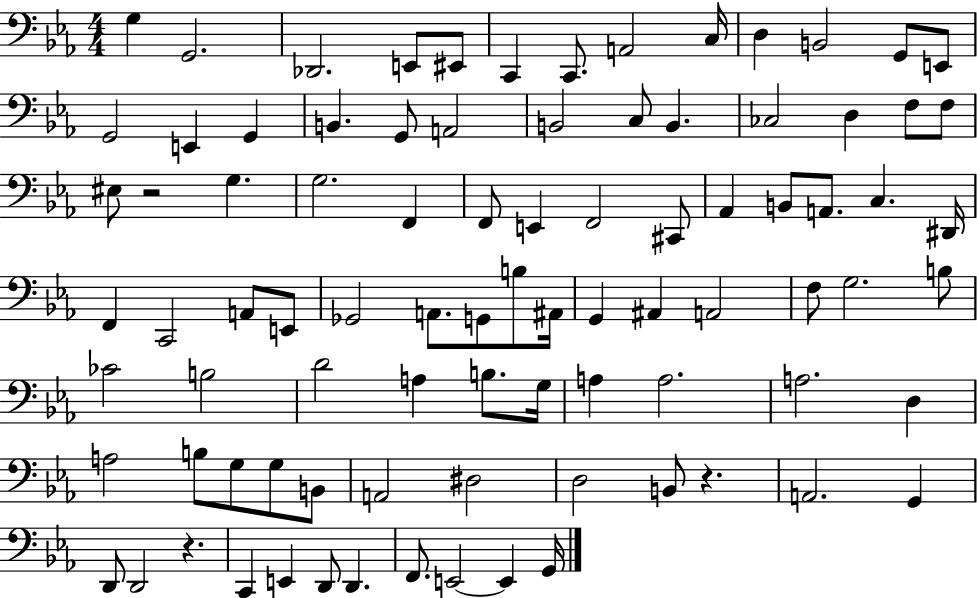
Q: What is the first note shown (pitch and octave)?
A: G3